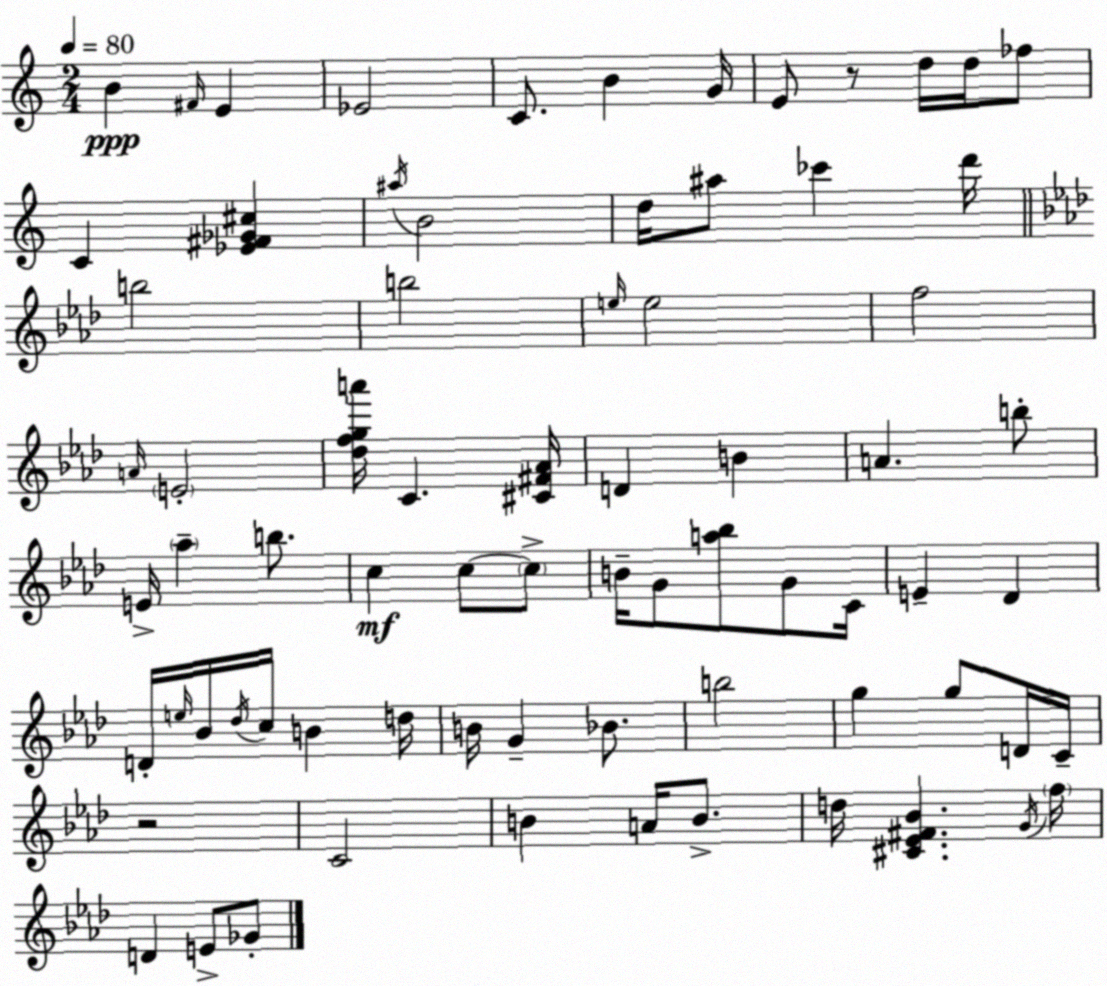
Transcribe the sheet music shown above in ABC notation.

X:1
T:
M:2/4
L:1/8
Q:1/4=80
K:Am
!ppp!B2 {^F/2} E2 | _E4 | C3/2 B2 G/2 | E z d/2 d/2 _f |
C2 [_E^F_G^c]2 | {/^a/2} B4 | d/2 ^a _c'2 d'/2 ||
K:Fm
=b4 | =b4 | {=e/2} =e4 | f4 |
{=A/2} .=E4 | [dfg=a']/2 C3 [^C^F_A]/2 | =D2 =B2 | =A3 .=b |
!accent!=E/2 !tenuto!a2 =b3/2 | !mf!c2 c- !accent!c | !tenuto!=B/2 G [=a_b] G C/2 | !tenuto!=E2 D2 |
.=D/2 {=e/2} B/2 {/_d/2} c/2 =B2 =d/2 | =B/2 !tenuto!G2 _B3/2 | =b4 | g2 g =D/2 !tenuto!C/2 |
z4 | C4 | =B2 =A/2 !accent!=B3/2 | =d/2 [^CE^FB]3 {/G/2} =f/2 |
=D2 !accent!=E ._G |]